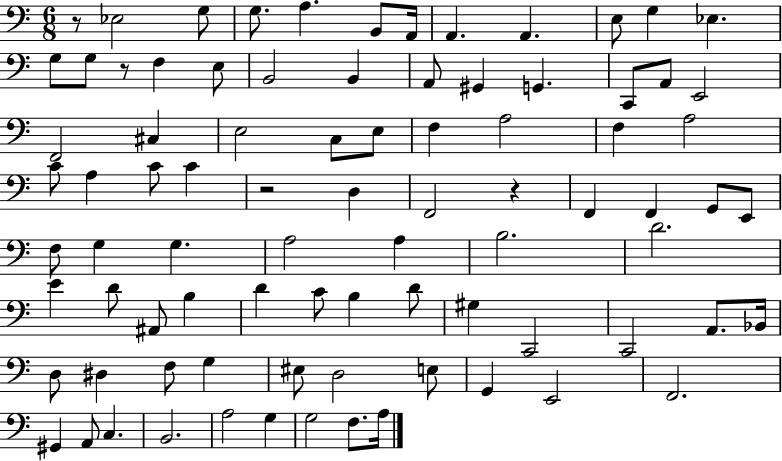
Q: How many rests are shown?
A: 4